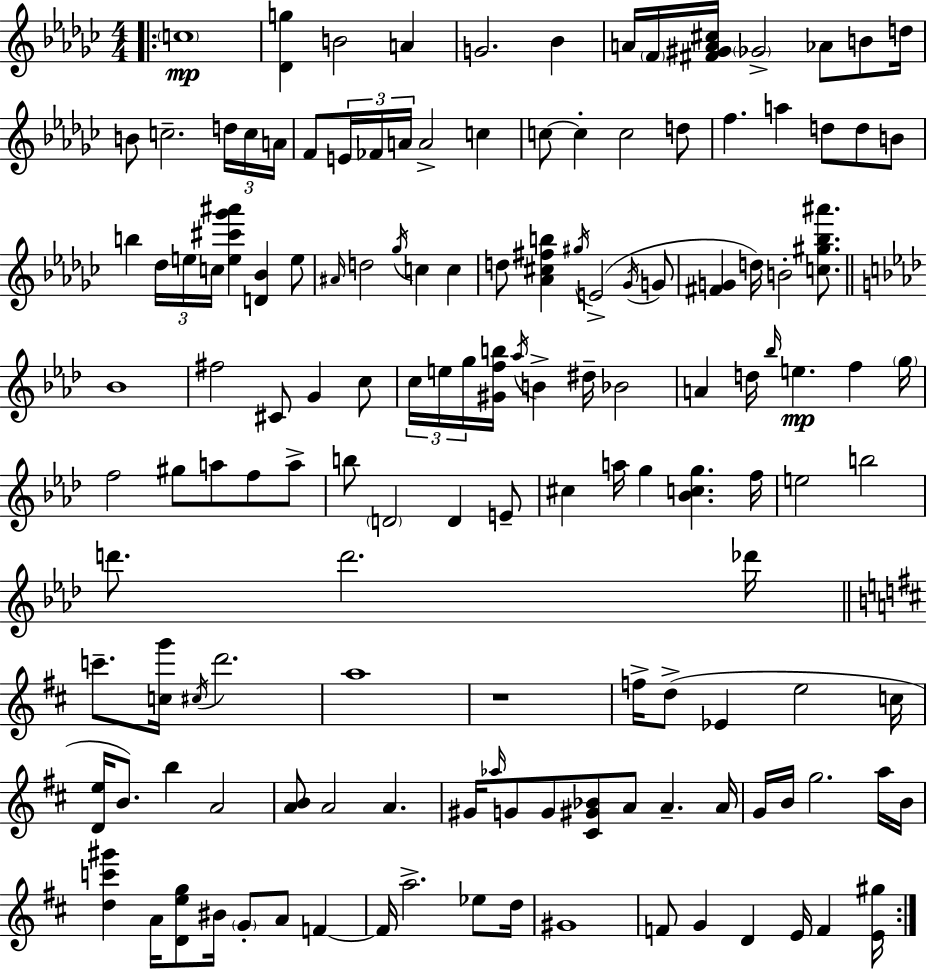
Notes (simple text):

C5/w [Db4,G5]/q B4/h A4/q G4/h. Bb4/q A4/s F4/s [F#4,G#4,A4,C#5]/s Gb4/h Ab4/e B4/e D5/s B4/e C5/h. 3(D5/s C5/s A4/s) F4/e 3(E4/s Fb4/s A4/s) A4/h C5/q C5/e C5/q C5/h D5/e F5/q. A5/q D5/e D5/e B4/e B5/q 3(Db5/s E5/s C5/s) [E5,C#6,Gb6,A#6]/q [D4,Bb4]/q E5/e {A#4/s} D5/h {Gb5/s} C5/q C5/q D5/e [Ab4,C#5,F#5,B5]/q {G#5/s} E4/h {Gb4/s} G4/e [F#4,G4]/q D5/s B4/h [C5,G#5,Bb5,A#6]/e. Bb4/w F#5/h C#4/e G4/q C5/e 3(C5/s E5/s G5/s) [G#4,F5,B5]/s {Ab5/s} B4/q D#5/s Bb4/h A4/q D5/s {Bb5/s} E5/q. F5/q G5/s F5/h G#5/e A5/e F5/e A5/e B5/e D4/h D4/q E4/e C#5/q A5/s G5/q [Bb4,C5,G5]/q. F5/s E5/h B5/h D6/e. D6/h. Db6/s C6/e. [C5,G6]/s {C#5/s} D6/h. A5/w R/w F5/s D5/e Eb4/q E5/h C5/s [D4,E5]/s B4/e. B5/q A4/h [A4,B4]/e A4/h A4/q. G#4/s {Ab5/s} G4/e G4/e [C#4,G#4,Bb4]/e A4/e A4/q. A4/s G4/s B4/s G5/h. A5/s B4/s [D5,C6,G#6]/q A4/s [D4,E5,G5]/e B#4/s G4/e A4/e F4/q F4/s A5/h. Eb5/e D5/s G#4/w F4/e G4/q D4/q E4/s F4/q [E4,G#5]/s